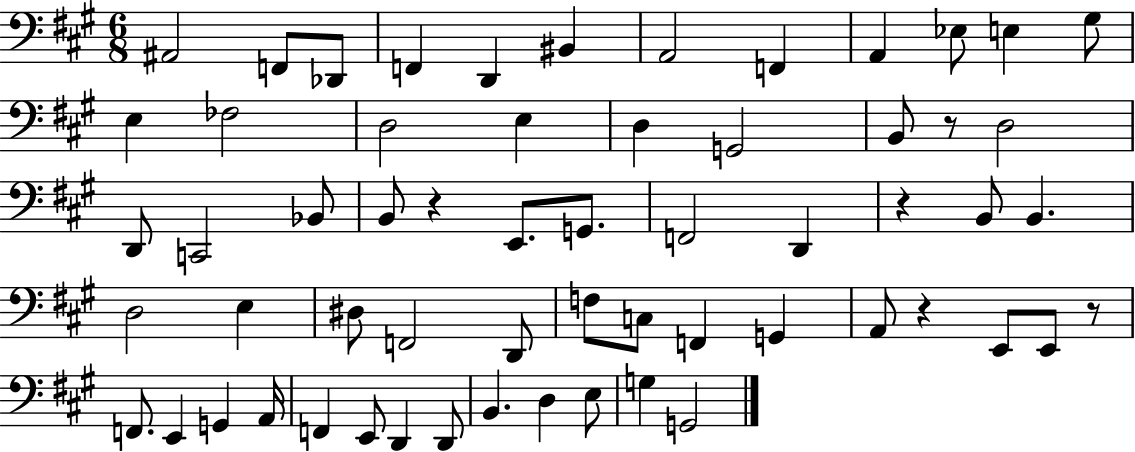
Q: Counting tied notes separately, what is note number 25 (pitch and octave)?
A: E2